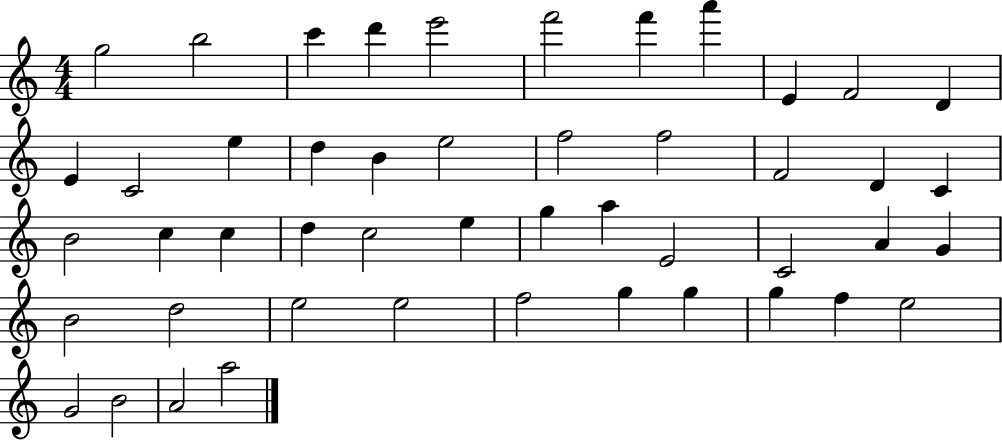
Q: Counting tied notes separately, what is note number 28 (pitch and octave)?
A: E5